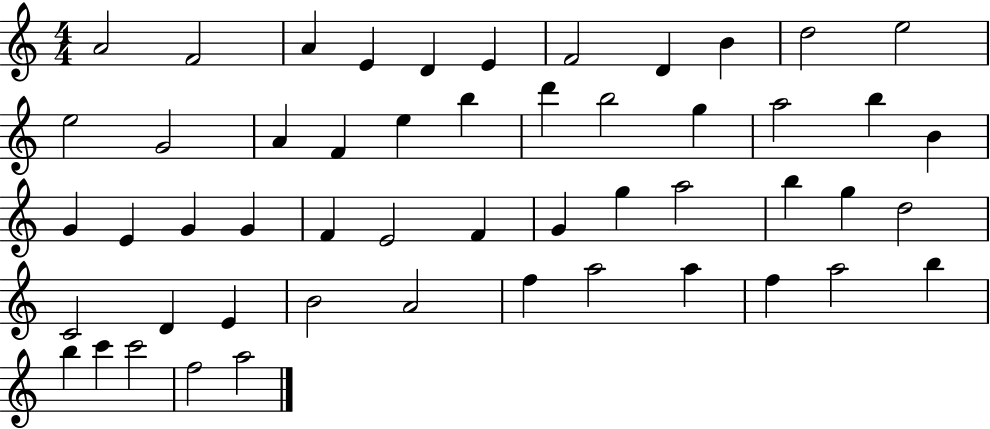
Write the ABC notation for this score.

X:1
T:
M:4/4
L:1/8
K:C
A4 F4 | A2 E2 D2 E2 | F4 D2 B2 | d4 e4 |
e4 G4 | A2 F2 e2 b2 | d'2 b4 g2 | a4 b2 B2 |
G2 E2 G2 G2 | F2 E4 F2 | G2 g2 a4 | b2 g2 d4 |
C4 D2 E2 | B4 A4 | f2 a4 a2 | f2 a4 b2 |
b2 c'2 c'4 | f4 a4 |]